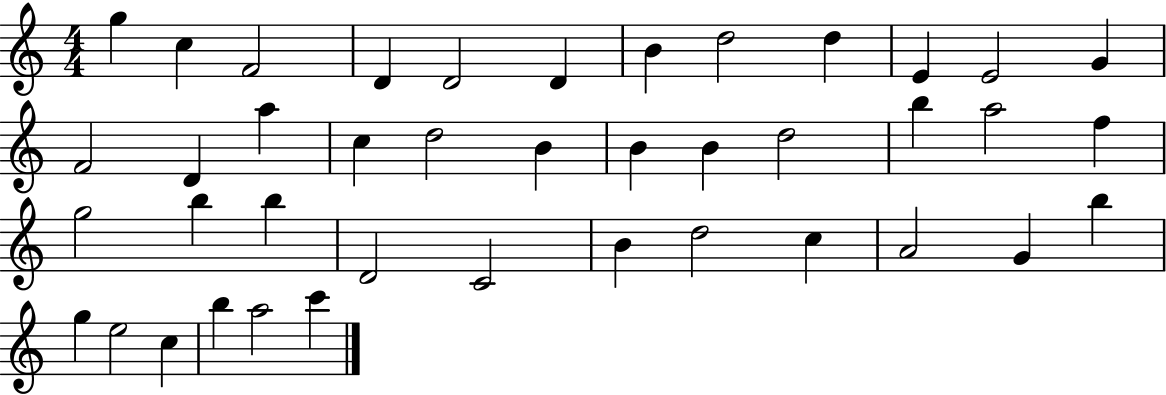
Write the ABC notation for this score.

X:1
T:
M:4/4
L:1/8
K:C
g2 c2 F4 | D2 D4 D2 | B2 d4 d2 | E2 E4 G2 |
F4 D2 a2 | c2 d4 B2 | B2 B2 d4 | b2 a4 f2 |
g4 b2 b2 | D4 C4 | B2 d4 c2 | A4 G2 b2 |
g2 e4 c2 | b2 a4 c'2 |]